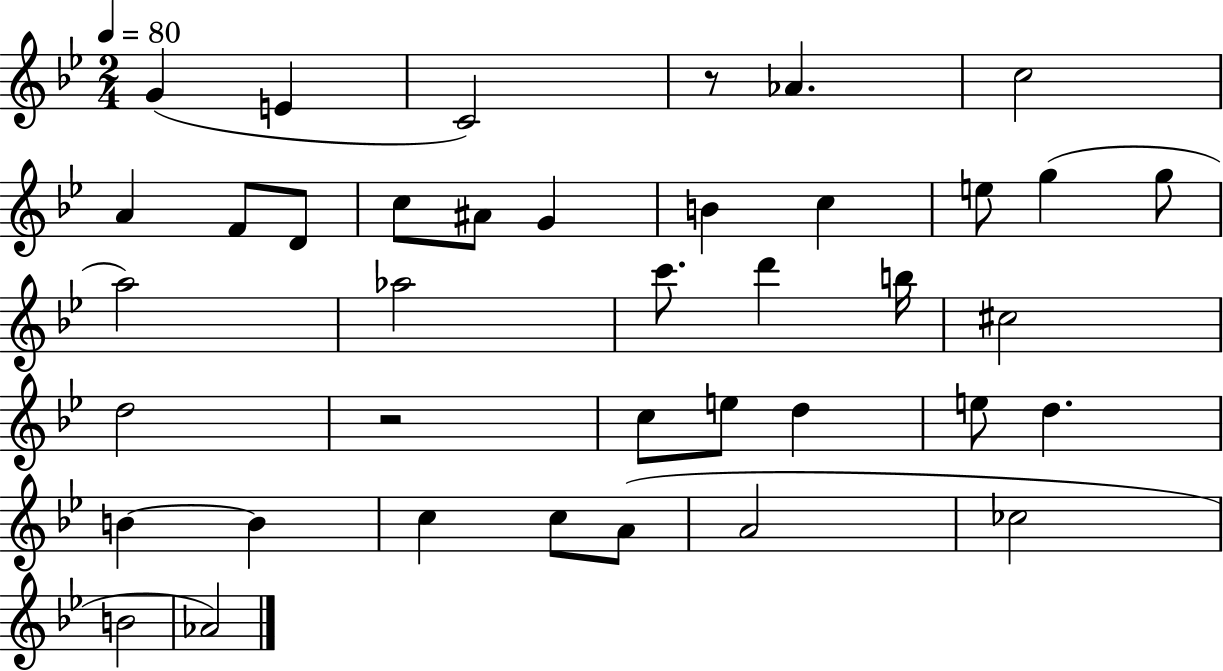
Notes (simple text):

G4/q E4/q C4/h R/e Ab4/q. C5/h A4/q F4/e D4/e C5/e A#4/e G4/q B4/q C5/q E5/e G5/q G5/e A5/h Ab5/h C6/e. D6/q B5/s C#5/h D5/h R/h C5/e E5/e D5/q E5/e D5/q. B4/q B4/q C5/q C5/e A4/e A4/h Cb5/h B4/h Ab4/h